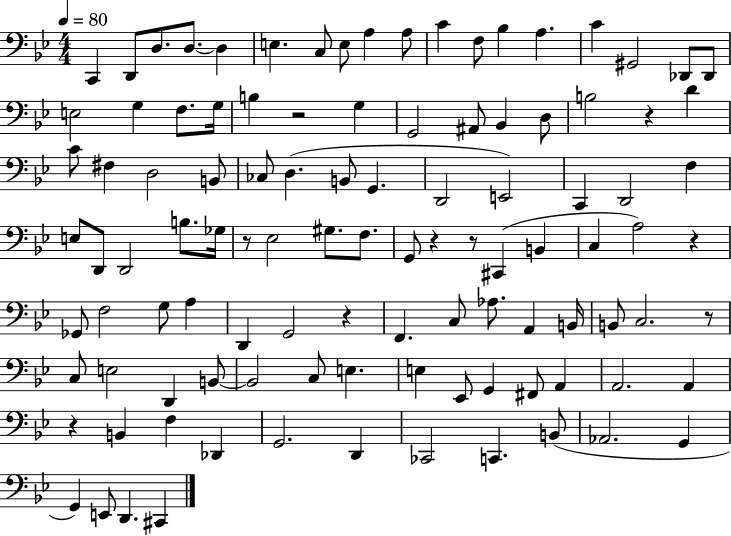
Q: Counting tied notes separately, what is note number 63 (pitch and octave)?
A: F2